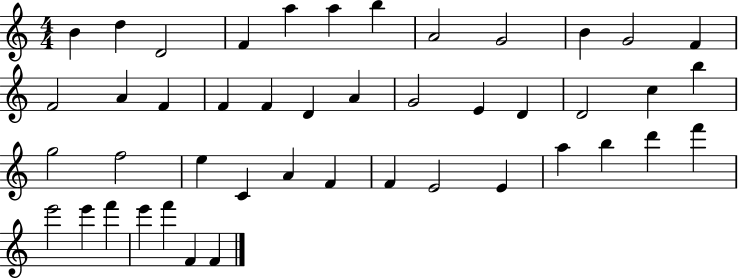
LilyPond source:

{
  \clef treble
  \numericTimeSignature
  \time 4/4
  \key c \major
  b'4 d''4 d'2 | f'4 a''4 a''4 b''4 | a'2 g'2 | b'4 g'2 f'4 | \break f'2 a'4 f'4 | f'4 f'4 d'4 a'4 | g'2 e'4 d'4 | d'2 c''4 b''4 | \break g''2 f''2 | e''4 c'4 a'4 f'4 | f'4 e'2 e'4 | a''4 b''4 d'''4 f'''4 | \break e'''2 e'''4 f'''4 | e'''4 f'''4 f'4 f'4 | \bar "|."
}